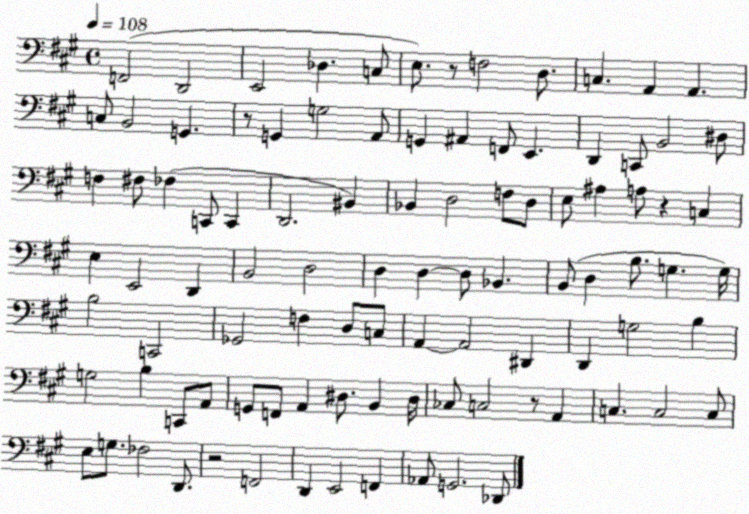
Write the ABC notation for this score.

X:1
T:
M:C
L:1/8
Q:1/4=108
K:A clef=bass
(=F,,4 D,,4 | E,,4 _D,3 =C, | E,3/2) z =F,4 D,3/2 | =C,3 A,,2 A,,3 |
=C, B,,4 =G,,3 | z =G,,2 =G,4 A,, | =G,,2 ^A,,2 =F,, E,,3 | D,,2 =C,, B,,4 ^D, |
=F,2 ^F, (_F,2 =C,, =C,,2 | D,,6 ^B,,2) | _B,,2 D,4 =F, D, | E, ^A,2 =A, z2 =C,2 |
E,2 E,,4 D,,2 | B,,4 D,4 | D,2 D,2- D, _B,,3 | (B,, D,2 B,3/2 =G,3 =G,/2) |
B,4 =C,,4 | _G,,4 =F,2 D, =C, | A,,2- A,,4 ^D,,2 | D,,2 =G,4 B,2 |
=G,4 B,2 =C,, A,, | =G,, =F,, A,,2 ^D,3/2 B,,2 ^D,/2 | _C, =C,4 z A,,2 | =C,3 =C,4 =C, |
E, =G,3/2 _F,4 D,,3/2 | z4 =F,,4 | D,,2 E,,4 =F,,2 | _A,, =G,,6 _D,, |]